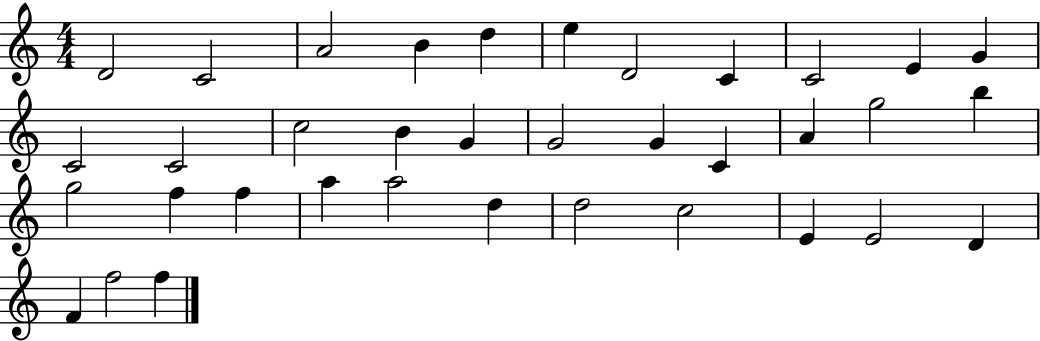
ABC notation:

X:1
T:
M:4/4
L:1/8
K:C
D4 C4 | A4 B2 d2 | e2 D4 C2 | C4 E2 G2 |
C4 C4 | c4 B2 G2 | G4 G2 C2 | A2 g4 b2 |
g4 f2 f2 | a2 a4 d2 | d4 c4 | E2 E4 D2 |
F2 f4 f2 |]